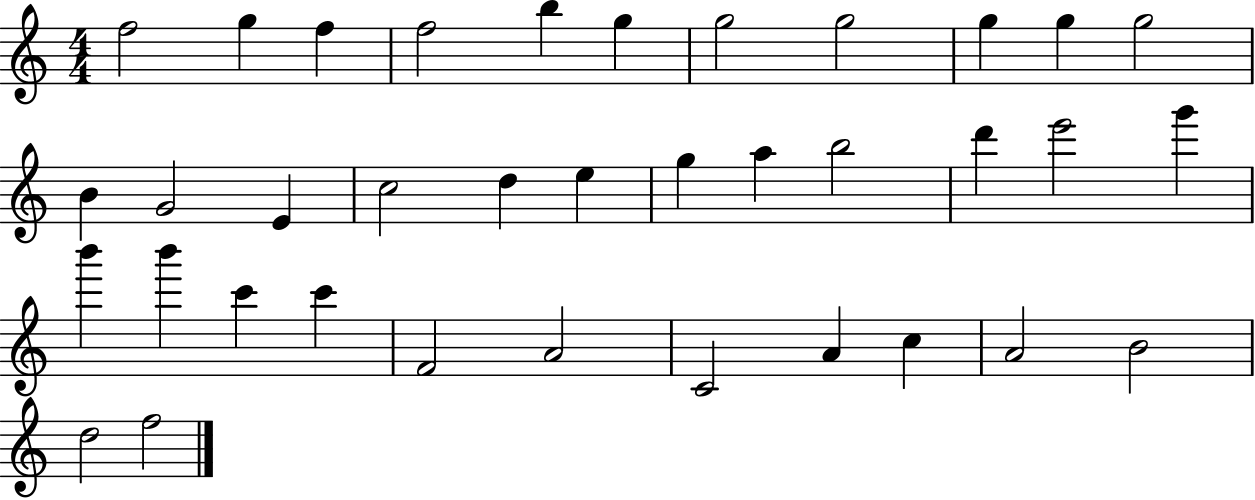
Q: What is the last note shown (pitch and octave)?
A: F5